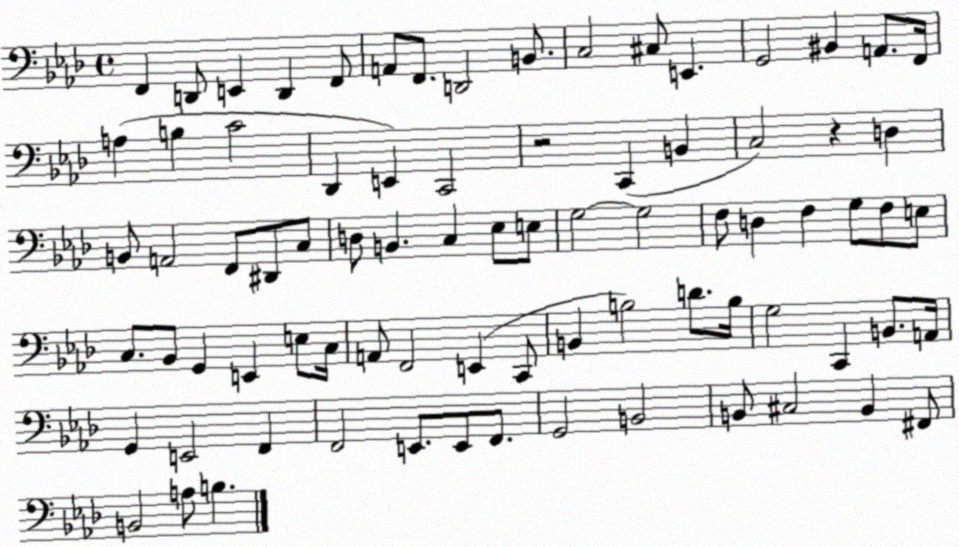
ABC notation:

X:1
T:
M:C
L:1/8
K:Ab clef=bass
F,,2 =D,, =E,,2 =D,,2 F,, | =A,, F,,3/2 =D,,4 =B,,3/2 | C,4 ^C, =E,,3 | G,,4 ^B,,2 =A,,3/2 F,,/2 |
(=A,2 =B,2 C4 | D,,2 =E,,2) C,,4 | z4 (C,,2 =B,,2 | C,4) z2 =D,2 |
=B,, =A,,4 F,, ^D,, C, | =D, =B,,3 C,2 E, =E, | G,4- G,4 | F, =D,2 F,2 G, F, =E, |
C,3/2 B,, G,,2 =E,,2 =E, C,/2 | =A,, F,,4 (=E,,2 C,, | =B,,2 =B,4) =D3/2 =B,/2 | G,4 C,,2 =B,,3/2 =A,,/2 |
G,,2 =E,,4 F,,2 | F,,4 =E,,3/2 =E,, F,,3/2 | G,,4 =B,,4 | =B,, ^C,4 =B,,2 ^F,, |
=B,,4 =A, =B,3 |]